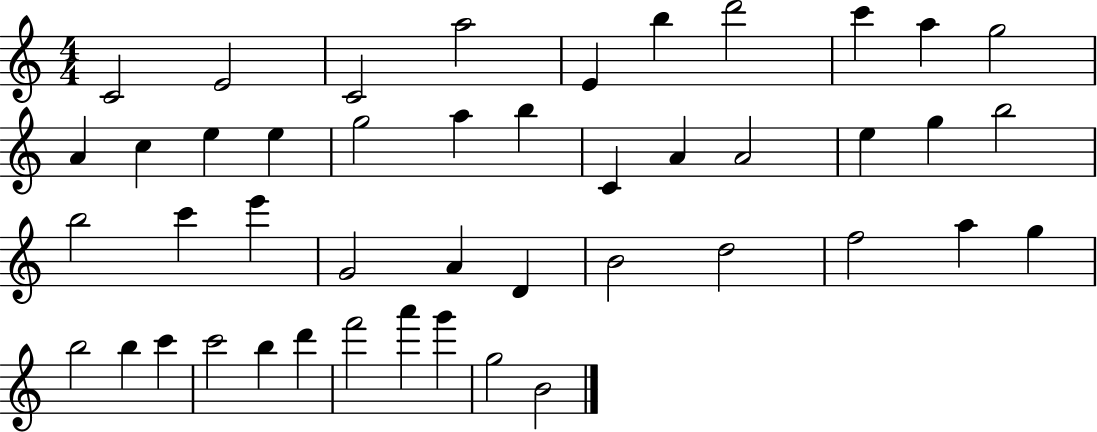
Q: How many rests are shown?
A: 0